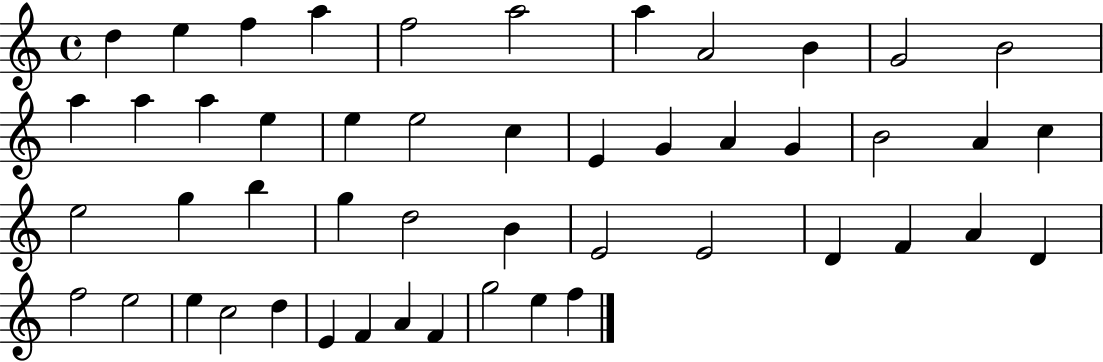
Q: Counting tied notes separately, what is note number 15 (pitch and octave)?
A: E5